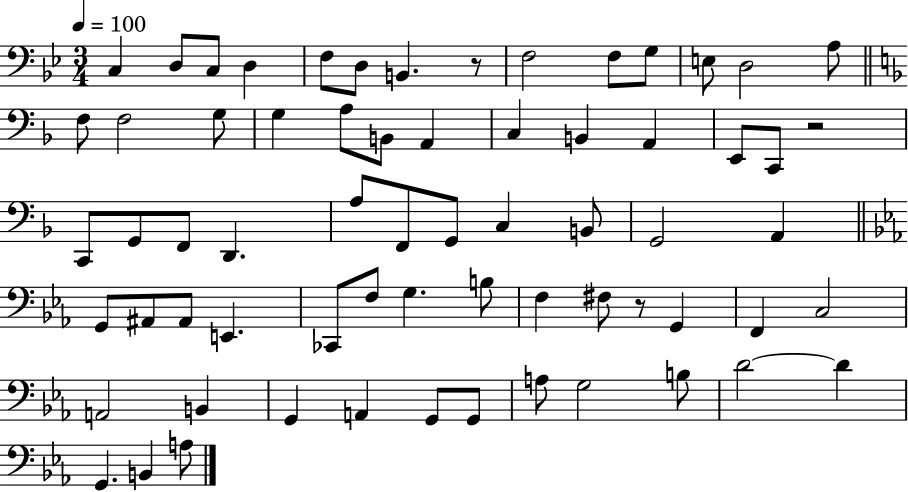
{
  \clef bass
  \numericTimeSignature
  \time 3/4
  \key bes \major
  \tempo 4 = 100
  c4 d8 c8 d4 | f8 d8 b,4. r8 | f2 f8 g8 | e8 d2 a8 | \break \bar "||" \break \key d \minor f8 f2 g8 | g4 a8 b,8 a,4 | c4 b,4 a,4 | e,8 c,8 r2 | \break c,8 g,8 f,8 d,4. | a8 f,8 g,8 c4 b,8 | g,2 a,4 | \bar "||" \break \key ees \major g,8 ais,8 ais,8 e,4. | ces,8 f8 g4. b8 | f4 fis8 r8 g,4 | f,4 c2 | \break a,2 b,4 | g,4 a,4 g,8 g,8 | a8 g2 b8 | d'2~ d'4 | \break g,4. b,4 a8 | \bar "|."
}